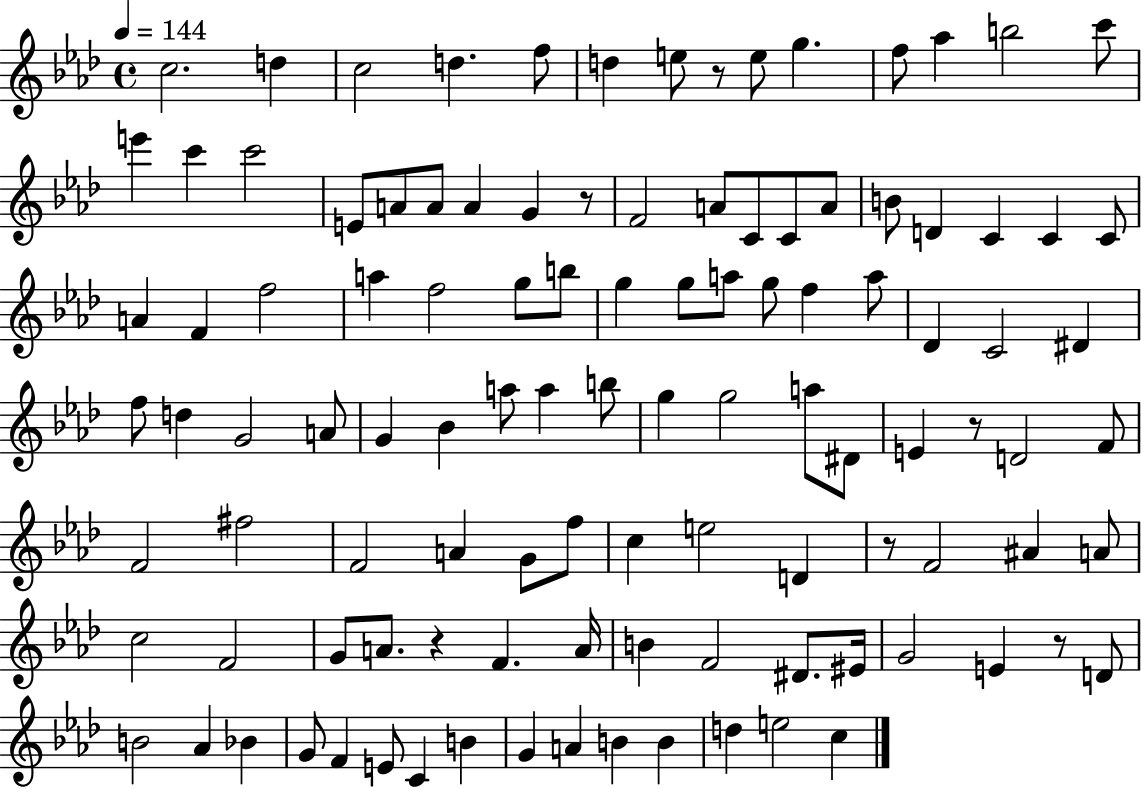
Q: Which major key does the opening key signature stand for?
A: Ab major